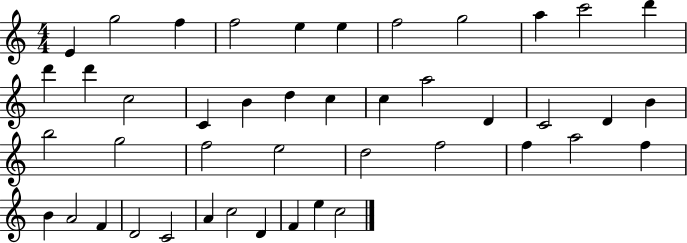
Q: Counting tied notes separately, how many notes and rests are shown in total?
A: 44